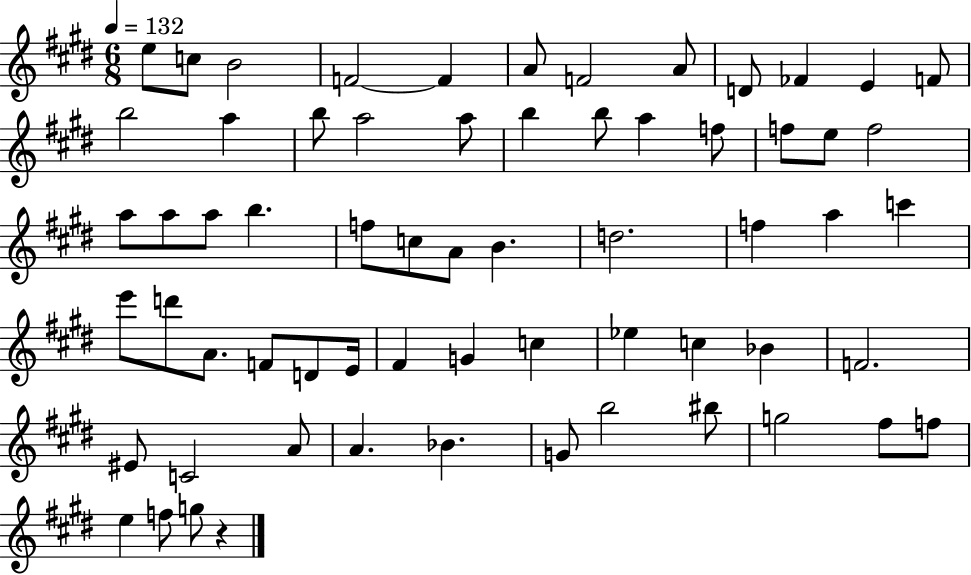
E5/e C5/e B4/h F4/h F4/q A4/e F4/h A4/e D4/e Fb4/q E4/q F4/e B5/h A5/q B5/e A5/h A5/e B5/q B5/e A5/q F5/e F5/e E5/e F5/h A5/e A5/e A5/e B5/q. F5/e C5/e A4/e B4/q. D5/h. F5/q A5/q C6/q E6/e D6/e A4/e. F4/e D4/e E4/s F#4/q G4/q C5/q Eb5/q C5/q Bb4/q F4/h. E#4/e C4/h A4/e A4/q. Bb4/q. G4/e B5/h B#5/e G5/h F#5/e F5/e E5/q F5/e G5/e R/q